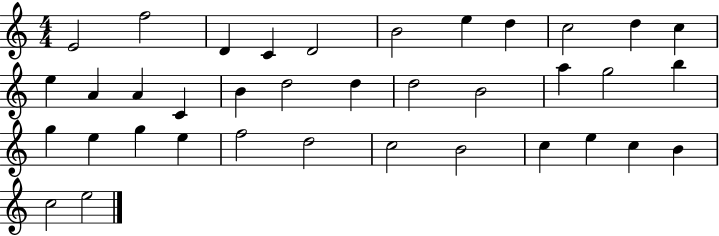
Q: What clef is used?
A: treble